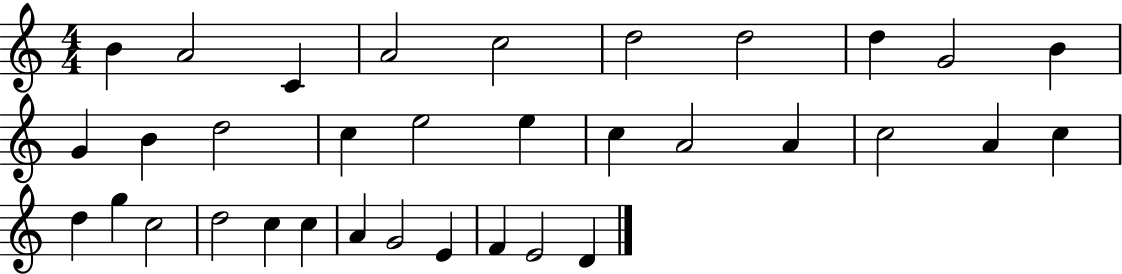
X:1
T:
M:4/4
L:1/8
K:C
B2 A4 C2 | A4 c4 | d4 d4 | d2 G4 B2 |
G2 B2 d4 | c2 e4 e2 | c2 A4 A2 | c4 A2 c2 |
d2 g2 c4 | d4 c2 c2 | A2 G4 E2 | F2 E4 D2 |]